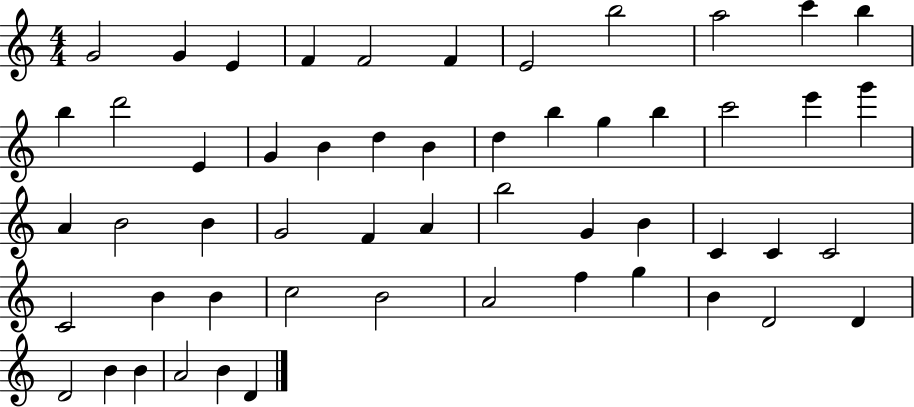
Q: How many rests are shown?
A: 0